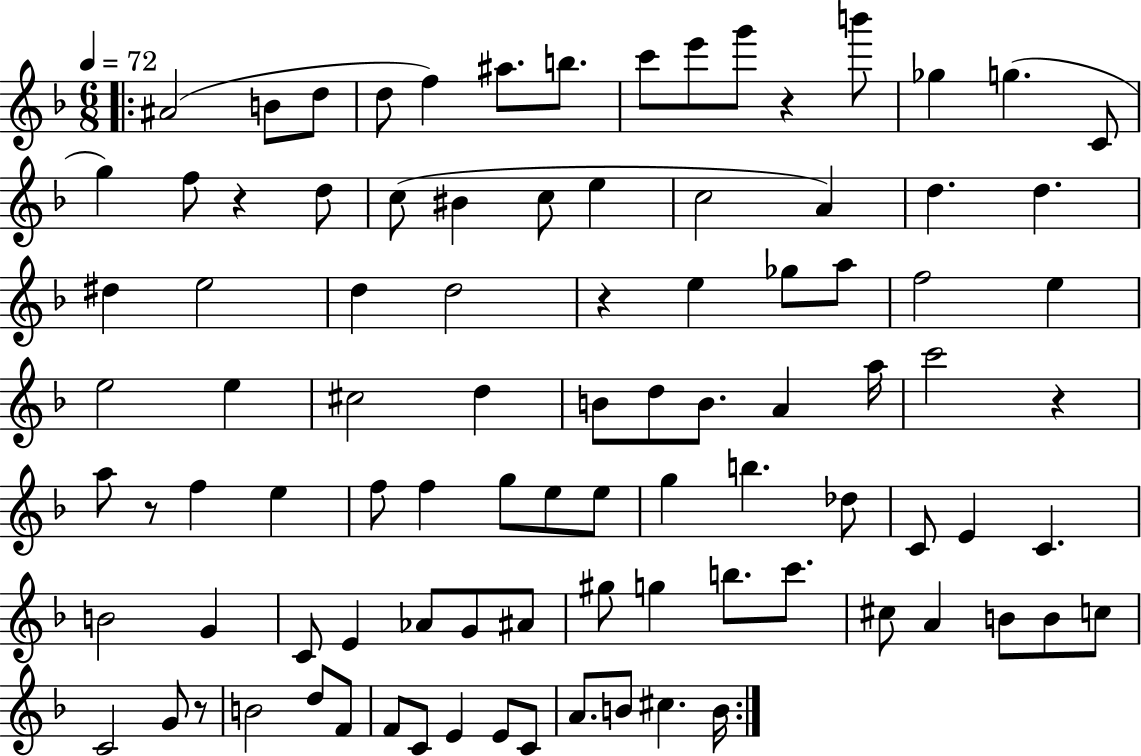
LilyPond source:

{
  \clef treble
  \numericTimeSignature
  \time 6/8
  \key f \major
  \tempo 4 = 72
  \repeat volta 2 { \bar ".|:" ais'2( b'8 d''8 | d''8 f''4) ais''8. b''8. | c'''8 e'''8 g'''8 r4 b'''8 | ges''4 g''4.( c'8 | \break g''4) f''8 r4 d''8 | c''8( bis'4 c''8 e''4 | c''2 a'4) | d''4. d''4. | \break dis''4 e''2 | d''4 d''2 | r4 e''4 ges''8 a''8 | f''2 e''4 | \break e''2 e''4 | cis''2 d''4 | b'8 d''8 b'8. a'4 a''16 | c'''2 r4 | \break a''8 r8 f''4 e''4 | f''8 f''4 g''8 e''8 e''8 | g''4 b''4. des''8 | c'8 e'4 c'4. | \break b'2 g'4 | c'8 e'4 aes'8 g'8 ais'8 | gis''8 g''4 b''8. c'''8. | cis''8 a'4 b'8 b'8 c''8 | \break c'2 g'8 r8 | b'2 d''8 f'8 | f'8 c'8 e'4 e'8 c'8 | a'8. b'8 cis''4. b'16 | \break }
}